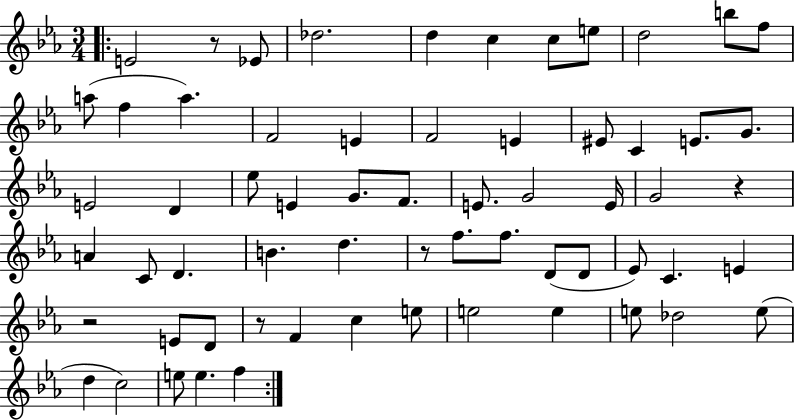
X:1
T:
M:3/4
L:1/8
K:Eb
|: =E4 z _E | _d6 | d2 c2 c =e | d4 =b f |
(=a f2 =a3) | F4 =E2 | F4 =E2 | ^E C2 =E3/2 G3/2 |
=E4 D2 | e =E2 G3/2 F3/2 | =E3/2 G4 =E/2 | G4 z2 |
=A2 C D3 | =B3 d3 | z f3/2 f3/2 (D D | E) C3 =E2 |
z4 =E D | z F2 c2 =e | =e4 =e2 | =e _d4 (=e |
d2 c4) | =e =e3 f2 :|